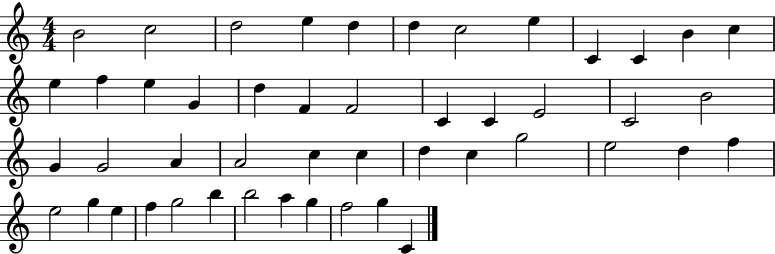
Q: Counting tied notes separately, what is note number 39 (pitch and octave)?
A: E5